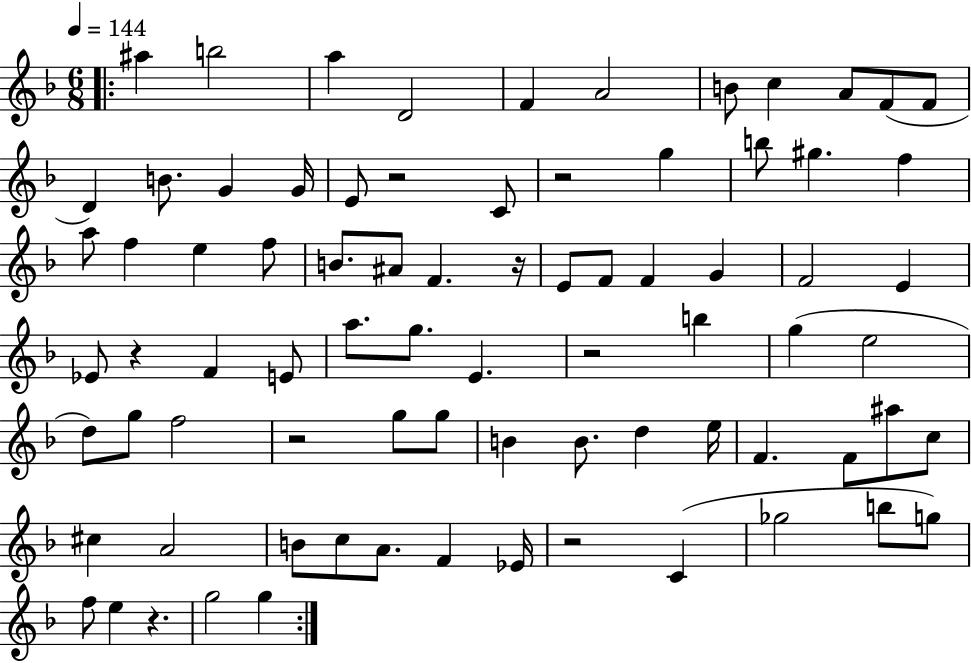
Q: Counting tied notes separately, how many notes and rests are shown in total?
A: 79